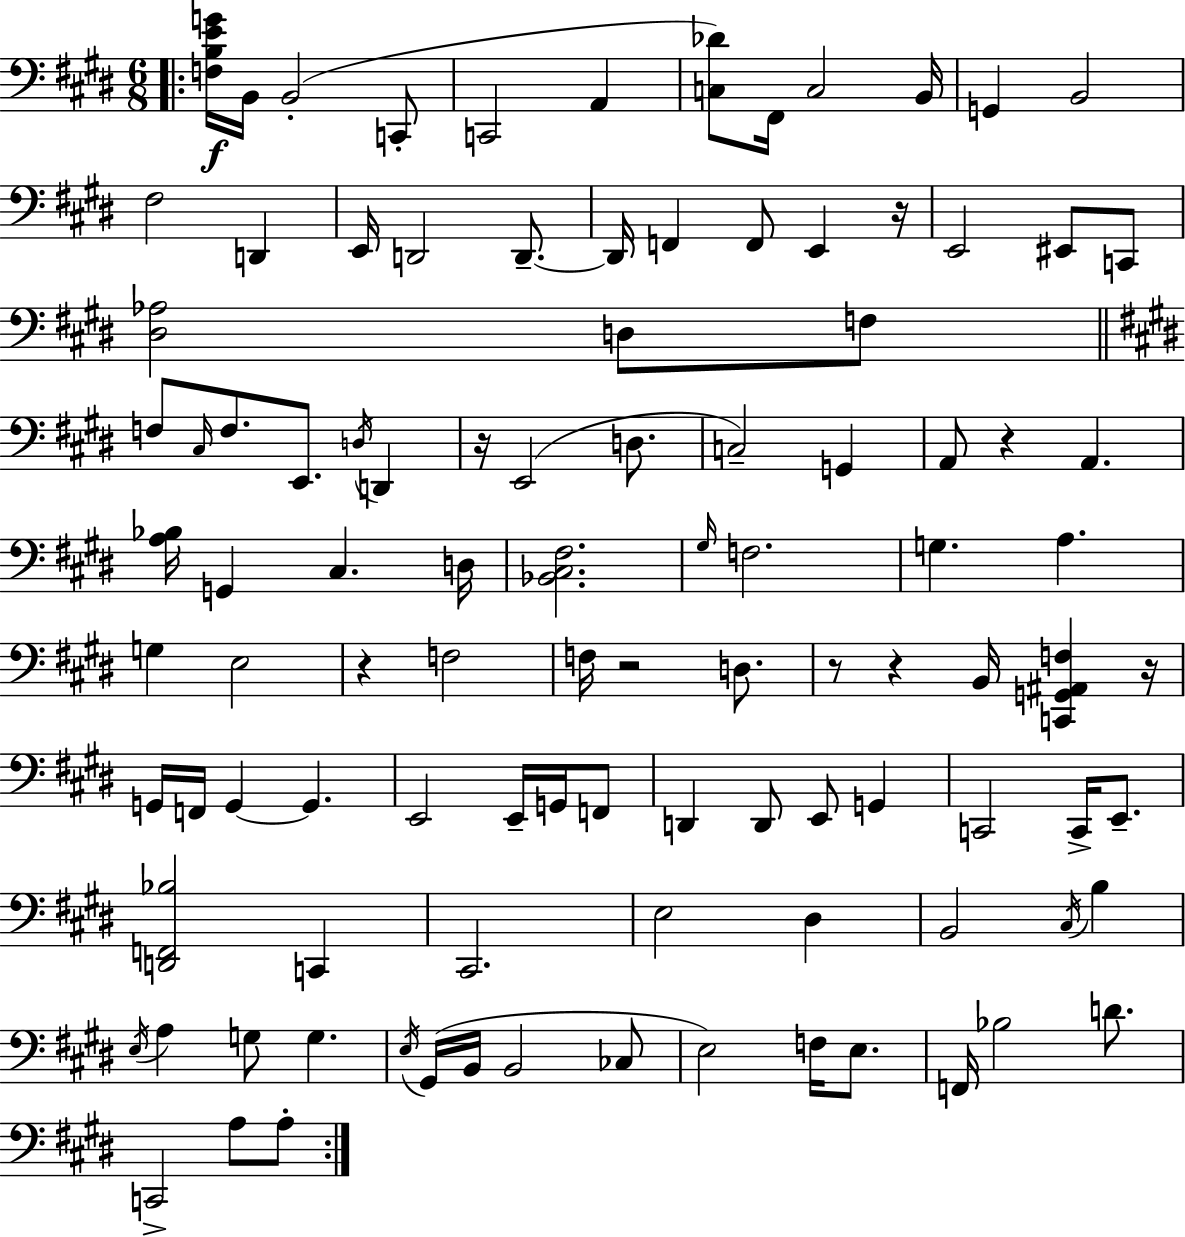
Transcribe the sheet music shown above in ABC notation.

X:1
T:
M:6/8
L:1/8
K:E clef=bass
|: !f![=F,B,E=G]/2 B,,/2 (.B,,4 .=C,, | =C,,4 A,,2 | [=C,_D]) F,,/2 =C,4 B,,/2 | =G,,2 B,,4 |
F,4 =D,,2 | E,,/2 =D,,4 !tenuto!=D,,3/2- | =D,,/2 =F,,2 =F,, E,,2 z/2 | E,,4 ^E,, =C,, |
[D,_A,]4 =D, =F, ||
K:E clef=bass
=F, {C,/2} =F,3/2 E,,3/2 {/=D,/2} =D,,2 | z/2 (E,,4 =D,3/2 | !tenuto!=C,4) =G,,2 | A,, z2 A,,3 |
[A,_B,]/2 =G,,2 C,3 =D,/2 | [_B,,C,F,]6 | {G,/2} =F,6 | =G,3 A,3 |
=G,2 E,4 | z2 =F,4 | =F,/2 z4 =D,3/2 | z z2 B,,/2 [=C,,=G,,^A,,=F,]2 z/2 |
=G,,/2 =F,,/2 =G,,2- =G,,3 | E,,4 !tenuto!E,,/2 =G,,/2 =F,, | =D,,2 =D,, E,, =G,,2 | =C,,4 !accent!=C,,/2 !tenuto!E,,3/2 |
[=D,,=F,,_B,]4 =C,,2 | C,,6 | E,4 D,2 | B,,4 {/C,/2} B,2 |
{/E,/2} A,2 =G, =G,3 | {/E,/2} (G,,/2 B,,/2 B,,4 _C, | E,4) =F,/2 E,3/2 | =F,,/2 _B,4 =D3/2 |
!accent!=C,,4 A, .A, :|